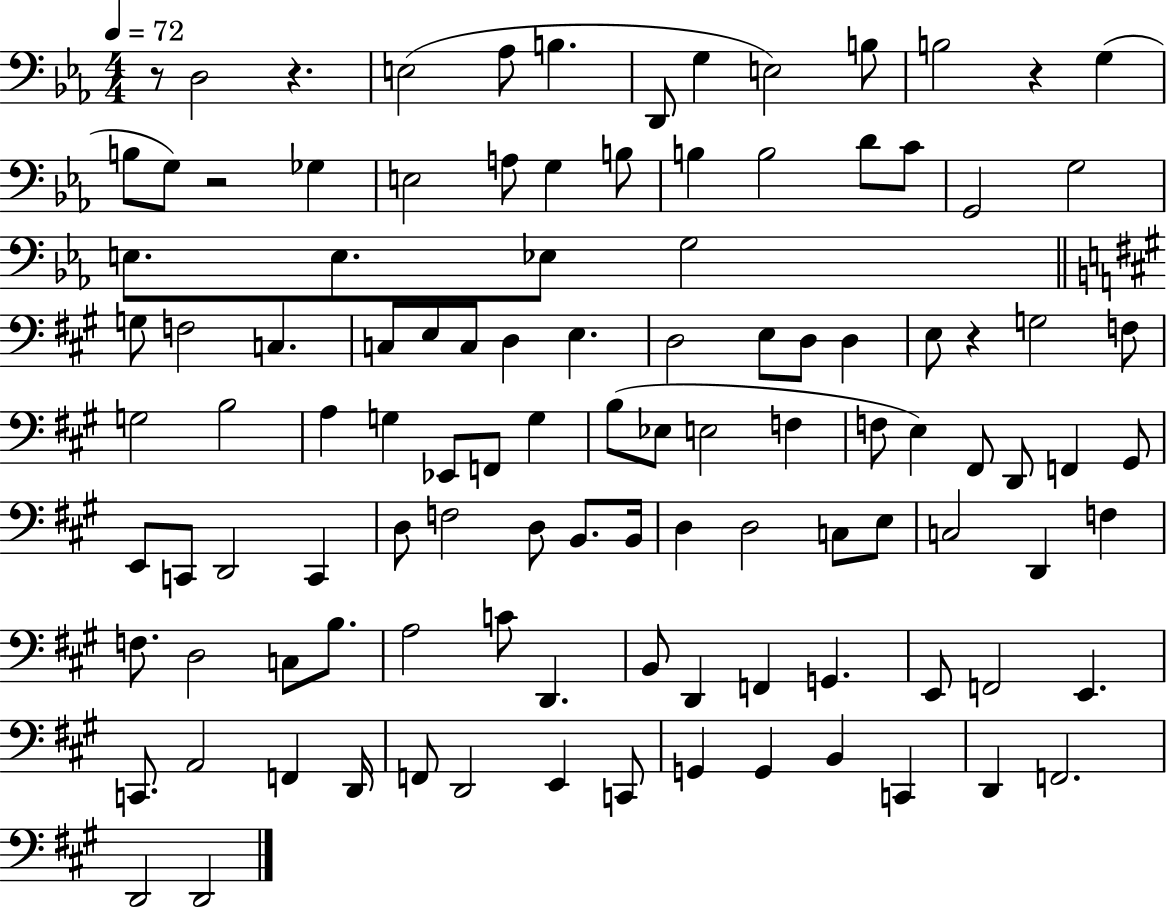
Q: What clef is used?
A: bass